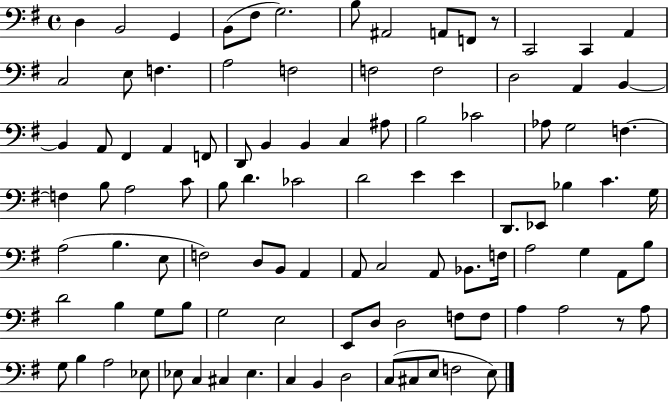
X:1
T:
M:C
L:1/8
K:G clef=bass
D,2 B,,4 G,,2 | (B,, F, G,6) | B, ^A,,4 =A,, =F,, z | C,,4 C,,2 A,,2 |
C,4 E, =F,3 | A,4 =F,4 | =F,4 =F,4 | D,4 A,,2 B,,2- |
B,,2 A,, F,,2 A,,2 =F,, | D,, B,,2 B,,2 C,2 ^A, | B,4 _C4 | _A, G,4 =F,3- |
=F,2 B, A,4 C | B, D3 _C4 | D4 E2 E2 | D,,3/2 _E,, _B,2 C3 G,/2 |
(A,4 B,3 E, | =F,4) D, B,, A,,2 | A,, C,4 A,, _B,,3/2 =F,/2 | A,4 G,2 A,, B, |
D4 B,2 G, B, | G,4 E,4 | E,, D, D,4 =F, =F, | A,2 A,4 z A, |
G, B,2 A,4 _E, | _E, C,2 ^C,2 _E,3 | C,2 B,,2 D,4 | (C, ^C, E, =F,4 E,) |]